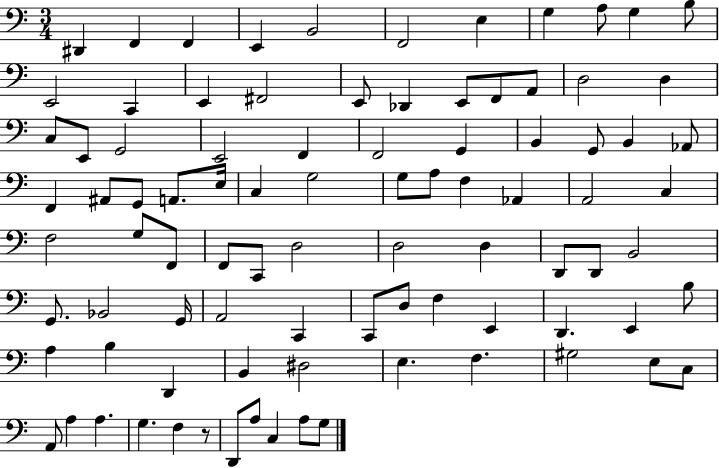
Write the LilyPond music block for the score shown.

{
  \clef bass
  \numericTimeSignature
  \time 3/4
  \key c \major
  dis,4 f,4 f,4 | e,4 b,2 | f,2 e4 | g4 a8 g4 b8 | \break e,2 c,4 | e,4 fis,2 | e,8 des,4 e,8 f,8 a,8 | d2 d4 | \break c8 e,8 g,2 | e,2 f,4 | f,2 g,4 | b,4 g,8 b,4 aes,8 | \break f,4 ais,8 g,8 a,8. e16 | c4 g2 | g8 a8 f4 aes,4 | a,2 c4 | \break f2 g8 f,8 | f,8 c,8 d2 | d2 d4 | d,8 d,8 b,2 | \break g,8. bes,2 g,16 | a,2 c,4 | c,8 d8 f4 e,4 | d,4. e,4 b8 | \break a4 b4 d,4 | b,4 dis2 | e4. f4. | gis2 e8 c8 | \break a,8 a4 a4. | g4. f4 r8 | d,8 a8 c4 a8 g8 | \bar "|."
}